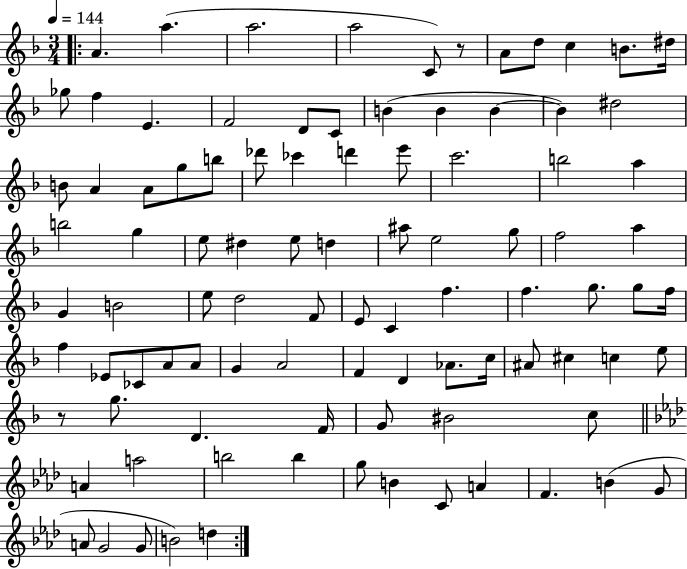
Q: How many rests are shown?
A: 2